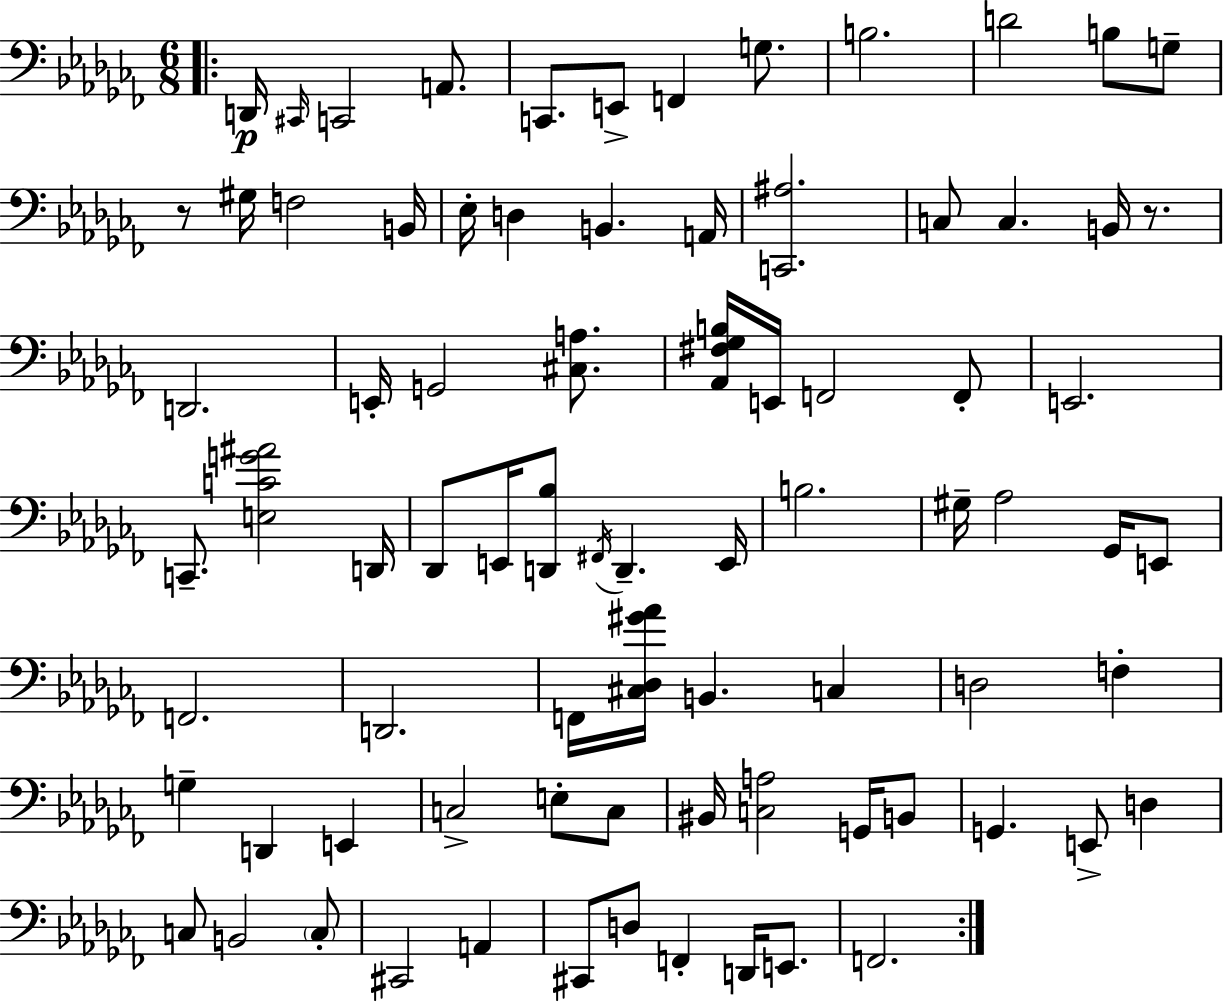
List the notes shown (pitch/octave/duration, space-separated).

D2/s {C#2/s} C2/h A2/e. C2/e. E2/e F2/q G3/e. B3/h. D4/h B3/e G3/e R/e G#3/s F3/h B2/s Eb3/s D3/q B2/q. A2/s [C2,A#3]/h. C3/e C3/q. B2/s R/e. D2/h. E2/s G2/h [C#3,A3]/e. [Ab2,F#3,Gb3,B3]/s E2/s F2/h F2/e E2/h. C2/e. [E3,C4,G4,A#4]/h D2/s Db2/e E2/s [D2,Bb3]/e {F#2/s} D2/q. E2/s B3/h. G#3/s Ab3/h Gb2/s E2/e F2/h. D2/h. F2/s [C#3,Db3,G#4,Ab4]/s B2/q. C3/q D3/h F3/q G3/q D2/q E2/q C3/h E3/e C3/e B#2/s [C3,A3]/h G2/s B2/e G2/q. E2/e D3/q C3/e B2/h C3/e C#2/h A2/q C#2/e D3/e F2/q D2/s E2/e. F2/h.